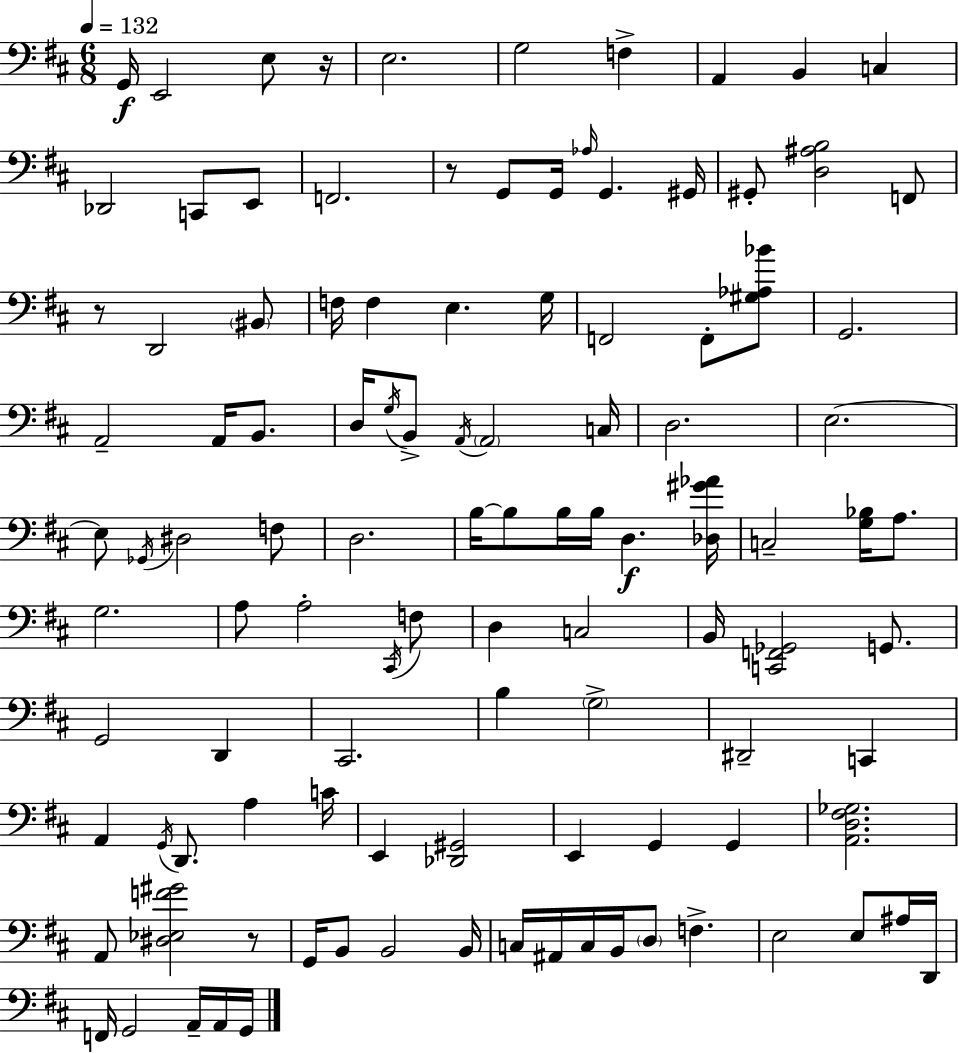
G2/s E2/h E3/e R/s E3/h. G3/h F3/q A2/q B2/q C3/q Db2/h C2/e E2/e F2/h. R/e G2/e G2/s {Ab3/s} G2/q. G#2/s G#2/e [D3,A#3,B3]/h F2/e R/e D2/h B#2/e F3/s F3/q E3/q. G3/s F2/h F2/e [G#3,Ab3,Bb4]/e G2/h. A2/h A2/s B2/e. D3/s {G3/s} B2/e {A2/s} A2/h C3/s D3/h. E3/h. E3/e {Gb2/s} D#3/h F3/e D3/h. B3/s B3/e B3/s B3/s D3/q. [Db3,G#4,Ab4]/s C3/h [G3,Bb3]/s A3/e. G3/h. A3/e A3/h {C#2/s} F3/e D3/q C3/h B2/s [C2,F2,Gb2]/h G2/e. G2/h D2/q C#2/h. B3/q G3/h D#2/h C2/q A2/q {G2/s} D2/e. A3/q C4/s E2/q [Db2,G#2]/h E2/q G2/q G2/q [A2,D3,F#3,Gb3]/h. A2/e [D#3,Eb3,F4,G#4]/h R/e G2/s B2/e B2/h B2/s C3/s A#2/s C3/s B2/s D3/e F3/q. E3/h E3/e A#3/s D2/s F2/s G2/h A2/s A2/s G2/s